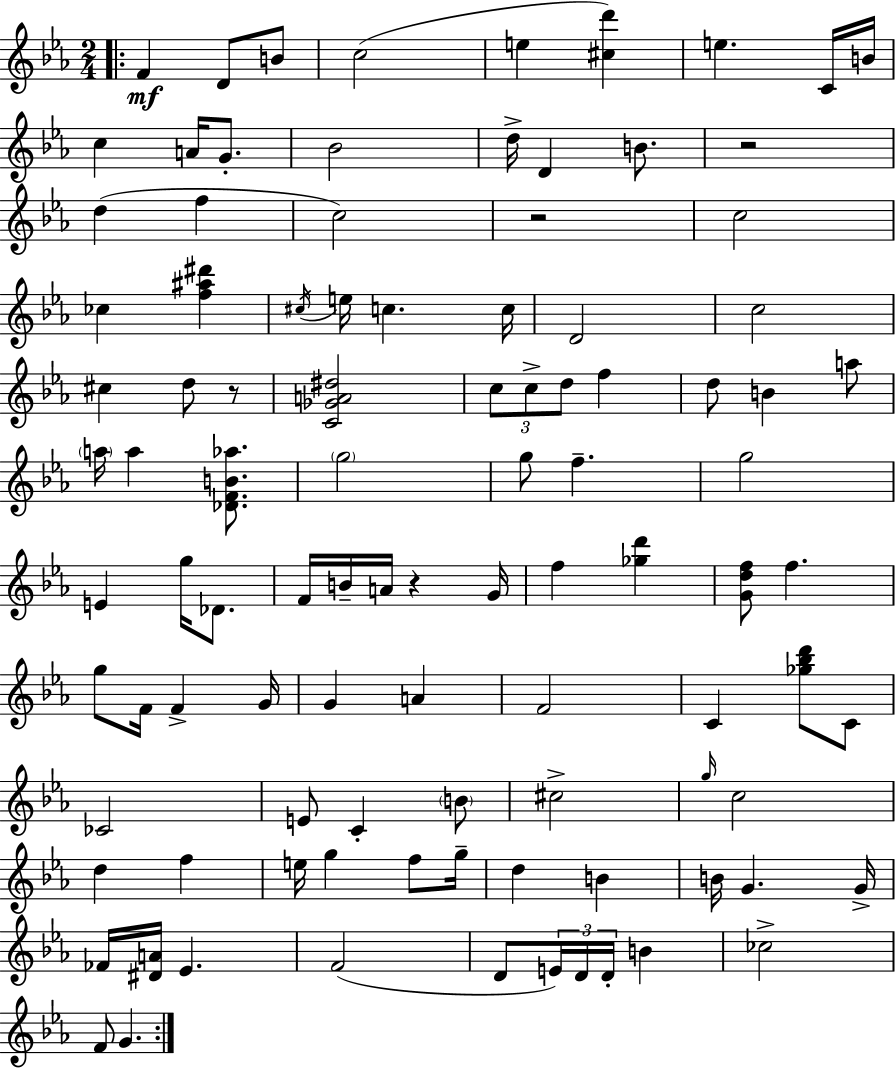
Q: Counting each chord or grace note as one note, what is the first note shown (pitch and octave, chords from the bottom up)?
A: F4